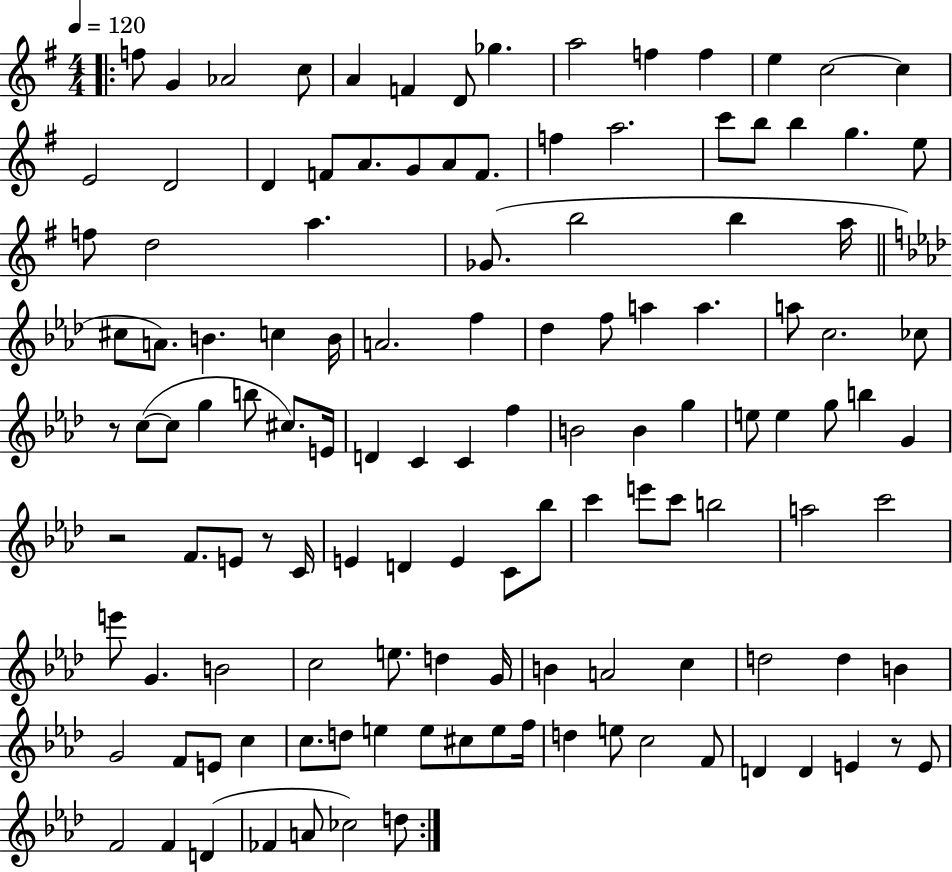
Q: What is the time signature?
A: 4/4